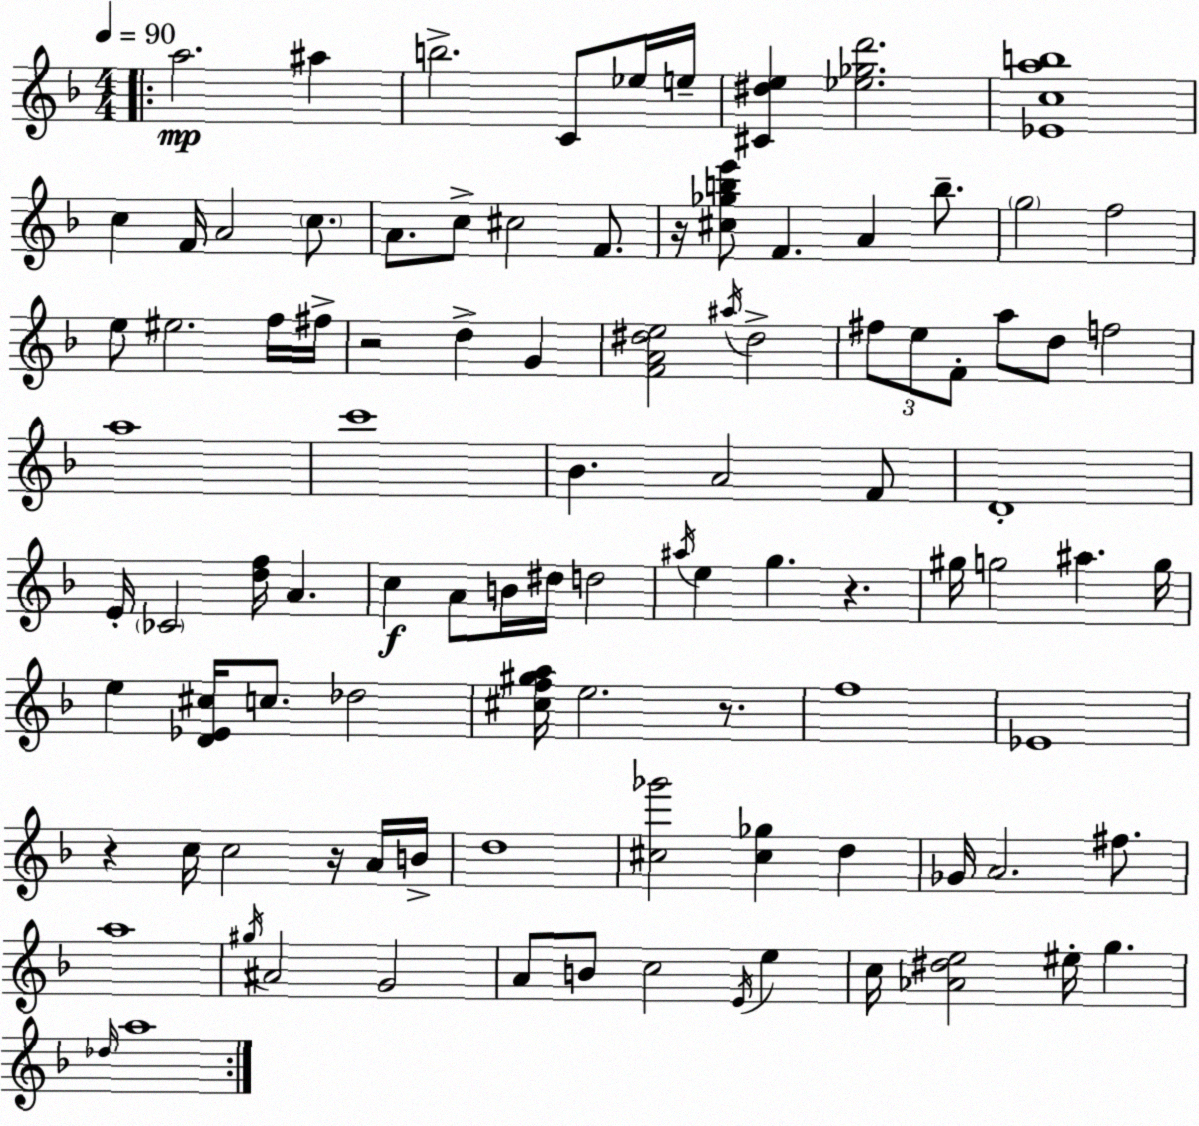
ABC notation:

X:1
T:
M:4/4
L:1/8
Q:1/4=90
K:Dm
|: !mp!a6 ^a2 | !accent!=b6 C _e/2 !tenuto!=e/2 | [^C^de]2 [_e_g=d']6 | [_Eca=b]8 |
c2 F/2 A4 c3/2 | A3/2 !accent!c ^c4 F3/2 | z/2 [^c_g=be'] F3 A2 !tenuto!=b3/2 | g4 f4 |
e ^e6 f/2 !accent!^f/2 | z4 !accent!d2 G2 | [FA^de]4 {/^a/2} !accent!^d4 | (3^f e .=F a d =f4 |
a8 | c'8 | B3 A4 F | .D8 |
.E/2 _C4 [df]/2 A3 | !f!c2 A =B/2 ^d/2 =d4 | {/^a/2} e2 g3 z3 | ^g/2 =g4 ^a3 =g/2 |
e2 [D_E^c]/2 =c3/2 _d4 | [^cf^ga]/2 e6 z3/2 | f8 | _E8 |
z2 c/2 c4 z/2 A/2 !accent!=B/2 | d8 | [^c_g']4 [^c_g]2 d2 | _G/2 A6 ^f3/2 |
a8 | {/^g/2} ^A4 =G4 | A =B c4 {/E/2} e2 | c/2 [_A^de]4 .^e/2 g3 |
{_d/2} a8 :|